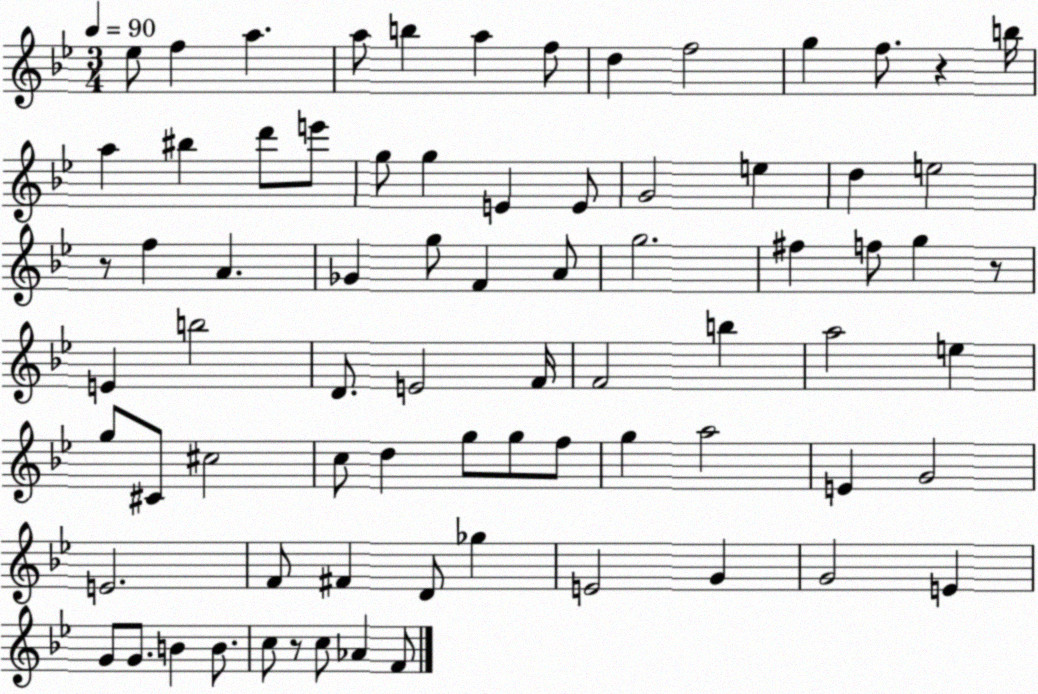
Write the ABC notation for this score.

X:1
T:
M:3/4
L:1/8
Q:1/4=90
K:Bb
e f2 a3 | a =b2 a2 f | d2 f4 | g2 f3/2 z2 =b/2 |
a2 ^b2 d' =e' | g g2 =E2 =E | G4 =e2 | d2 =e4 |
z f2 A3 | _G2 =g F2 A | g6 | ^f2 =f g2 z |
=E2 =b4 | D3/2 =E4 F/2 | F4 =b2 | a4 =e2 |
g ^C ^c4 | c d2 g g f | g2 a4 | =E2 G4 |
=E6 | F ^F2 D _g2 | =E4 G2 | G4 =E2 |
G G3/2 =B2 =B3/2 | c z c _A2 F |]